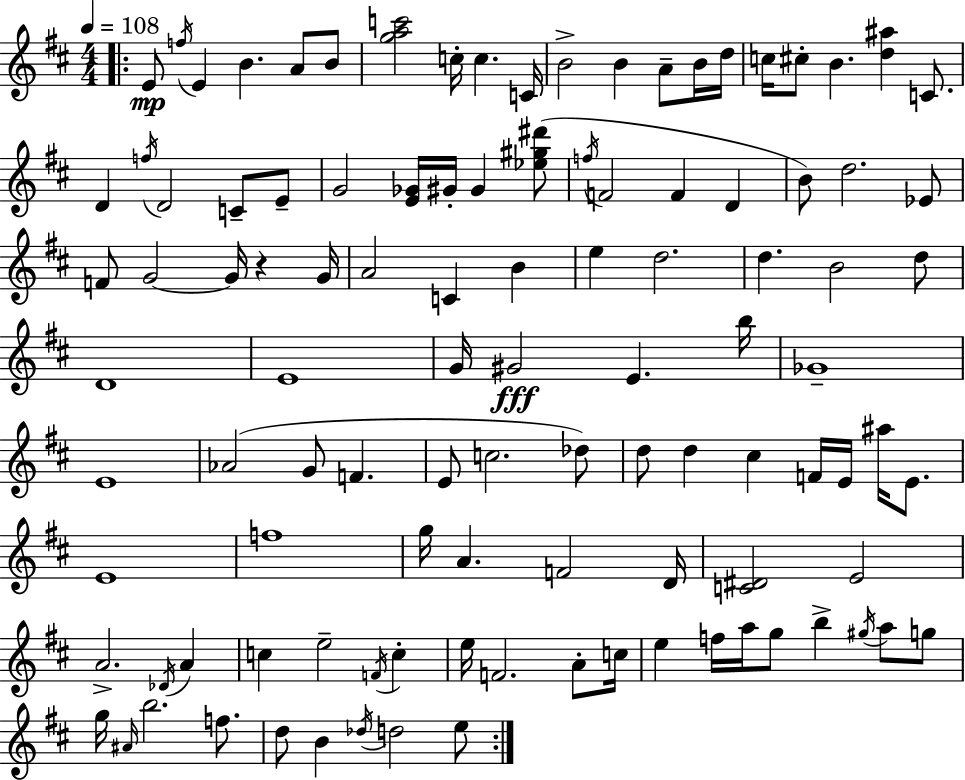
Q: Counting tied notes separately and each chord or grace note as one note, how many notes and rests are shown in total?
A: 107